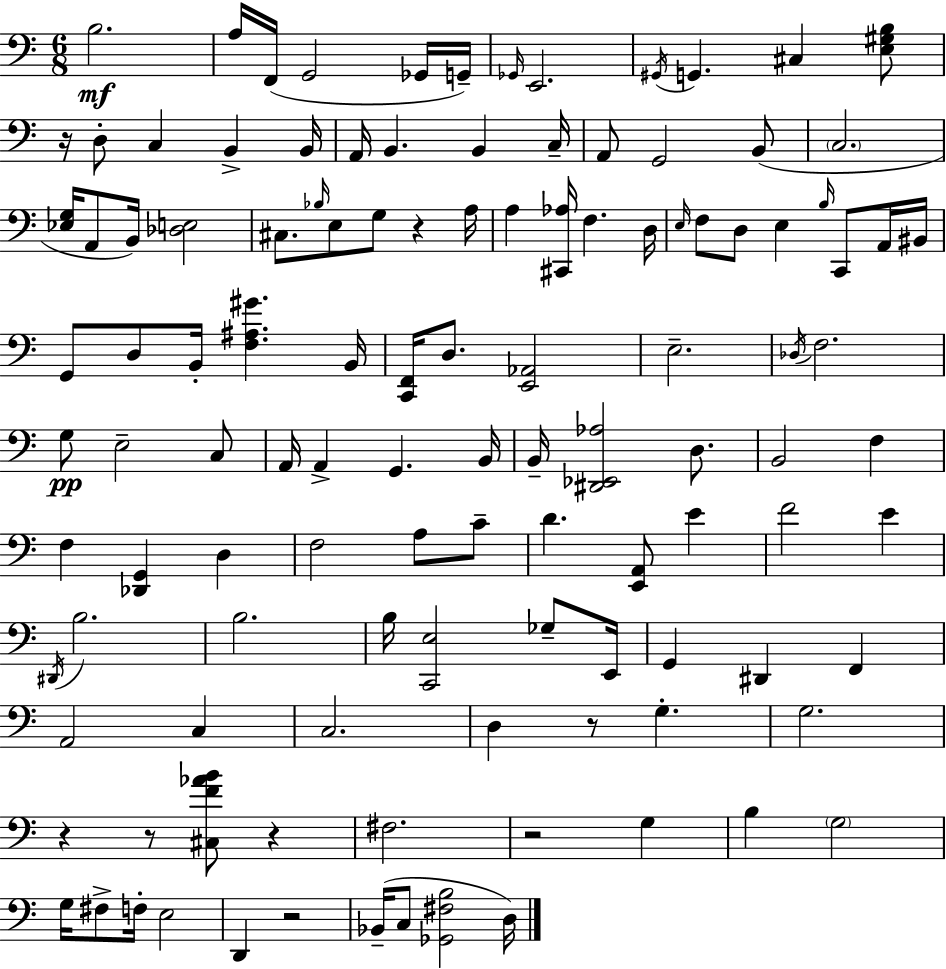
B3/h. A3/s F2/s G2/h Gb2/s G2/s {Gb2/s} E2/h. {G#2/s} G2/q. C#3/q [E3,G#3,B3]/e R/s D3/e C3/q B2/q B2/s A2/s B2/q. B2/q C3/s A2/e G2/h B2/e C3/h. [Eb3,G3]/s A2/e B2/s [Db3,E3]/h C#3/e. {Bb3/s} E3/e G3/e R/q A3/s A3/q [C#2,Ab3]/s F3/q. D3/s {E3/s} F3/e D3/e E3/q {B3/s} C2/e A2/s B#2/s G2/e D3/e B2/s [F3,A#3,G#4]/q. B2/s [C2,F2]/s D3/e. [E2,Ab2]/h E3/h. {Db3/s} F3/h. G3/e E3/h C3/e A2/s A2/q G2/q. B2/s B2/s [D#2,Eb2,Ab3]/h D3/e. B2/h F3/q F3/q [Db2,G2]/q D3/q F3/h A3/e C4/e D4/q. [E2,A2]/e E4/q F4/h E4/q {D#2/s} B3/h. B3/h. B3/s [C2,E3]/h Gb3/e E2/s G2/q D#2/q F2/q A2/h C3/q C3/h. D3/q R/e G3/q. G3/h. R/q R/e [C#3,F4,Ab4,B4]/e R/q F#3/h. R/h G3/q B3/q G3/h G3/s F#3/e F3/s E3/h D2/q R/h Bb2/s C3/e [Gb2,F#3,B3]/h D3/s